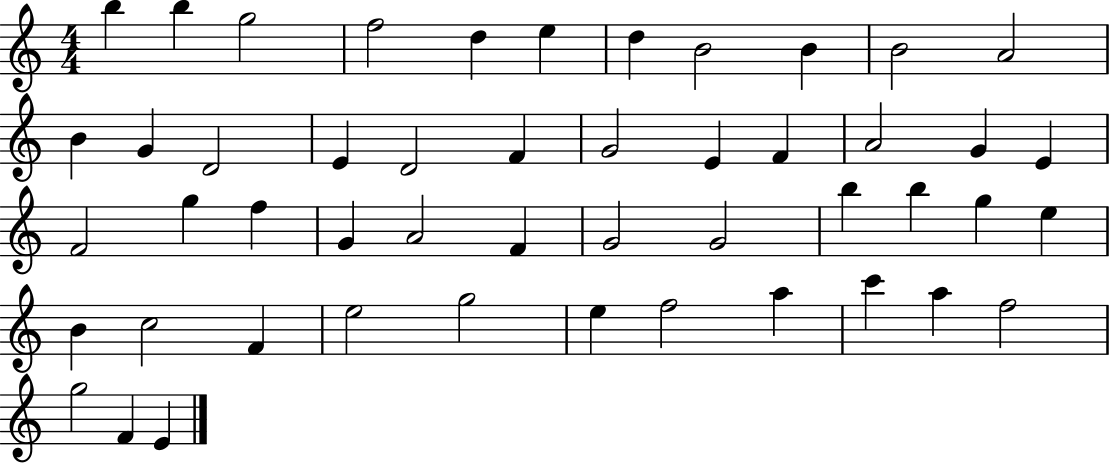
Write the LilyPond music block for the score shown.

{
  \clef treble
  \numericTimeSignature
  \time 4/4
  \key c \major
  b''4 b''4 g''2 | f''2 d''4 e''4 | d''4 b'2 b'4 | b'2 a'2 | \break b'4 g'4 d'2 | e'4 d'2 f'4 | g'2 e'4 f'4 | a'2 g'4 e'4 | \break f'2 g''4 f''4 | g'4 a'2 f'4 | g'2 g'2 | b''4 b''4 g''4 e''4 | \break b'4 c''2 f'4 | e''2 g''2 | e''4 f''2 a''4 | c'''4 a''4 f''2 | \break g''2 f'4 e'4 | \bar "|."
}